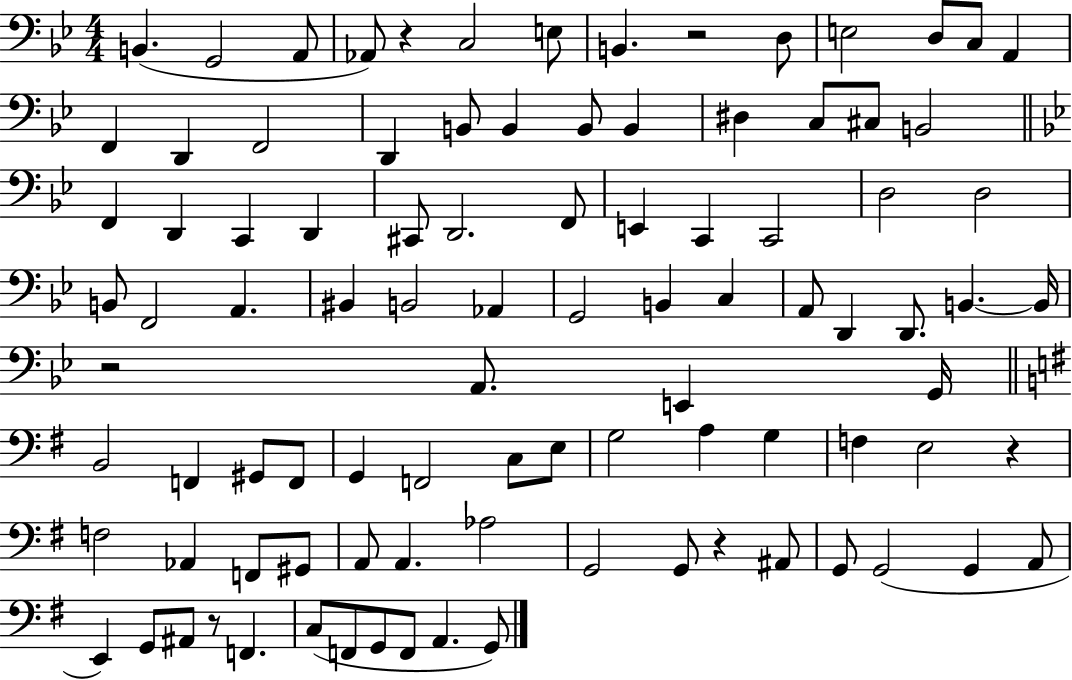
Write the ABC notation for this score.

X:1
T:
M:4/4
L:1/8
K:Bb clef=bass
(=B,,3 G,,4 A,, | _A,,) z2 C,4 =E, | =B,,3 z4 D, | =E,4 D, C, A,,2 |
F,,2 D,,2 F,,4 | D,,2 =B,, =B,,2 =B,, =B,,2 | ^D,2 C, ^C, =B,,4 ||
K:Gm clef=bass
F,,2 D,,2 C,,2 D,,2 | ^C,, D,,6 F,, | =E,,2 C,,2 C,,4 | D,4 D,4 |
=B,, F,,4 A,,3 | ^B,,2 =B,,4 _A,,2 | G,,4 =B,,2 C,2 | A,, D,,2 D,,3/2 =B,,3- =B,,/2 |
z4 A,,3/2 =E,,2 G,,/2 ||
K:G clef=bass
B,,4 =F,,2 ^G,, =F,, | G,,2 =F,,4 C, E, | G,4 A,2 G,2 | =F,2 E,4 z2 |
=F,4 _A,,2 =F,, ^G,, | A,, A,,3 _A,4 | G,,4 G,, z2 ^A,, | G,, (G,,4 G,,2 A,, |
E,,2) G,, ^A,, z =F,,3 | (C, =F,, G,, =F,, A,,3 G,,) |]